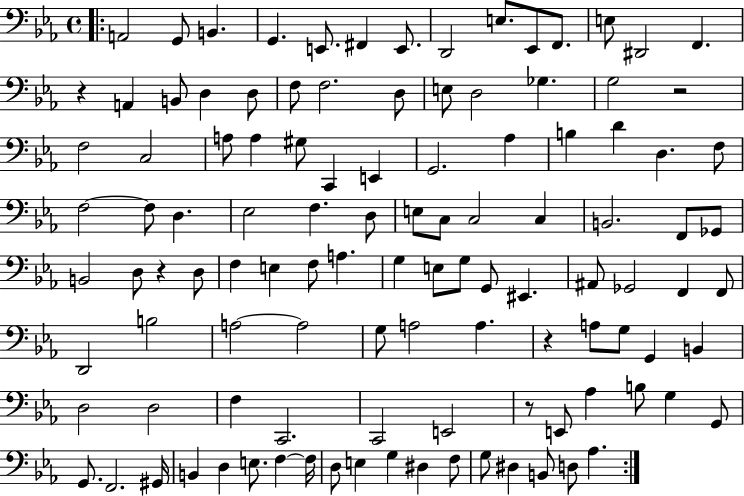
{
  \clef bass
  \time 4/4
  \defaultTimeSignature
  \key ees \major
  \repeat volta 2 { \bar ".|:" a,2 g,8 b,4. | g,4. e,8. fis,4 e,8. | d,2 e8. ees,8 f,8. | e8 dis,2 f,4. | \break r4 a,4 b,8 d4 d8 | f8 f2. d8 | e8 d2 ges4. | g2 r2 | \break f2 c2 | a8 a4 gis8 c,4 e,4 | g,2. aes4 | b4 d'4 d4. f8 | \break f2~ f8 d4. | ees2 f4. d8 | e8 c8 c2 c4 | b,2. f,8 ges,8 | \break b,2 d8 r4 d8 | f4 e4 f8 a4. | g4 e8 g8 g,8 eis,4. | ais,8 ges,2 f,4 f,8 | \break d,2 b2 | a2~ a2 | g8 a2 a4. | r4 a8 g8 g,4 b,4 | \break d2 d2 | f4 c,2. | c,2 e,2 | r8 e,8 aes4 b8 g4 g,8 | \break g,8. f,2. gis,16 | b,4 d4 e8. f4~ f16 | d8 e4 g4 dis4 f8 | g8 dis4 b,8 d8 aes4. | \break }
}